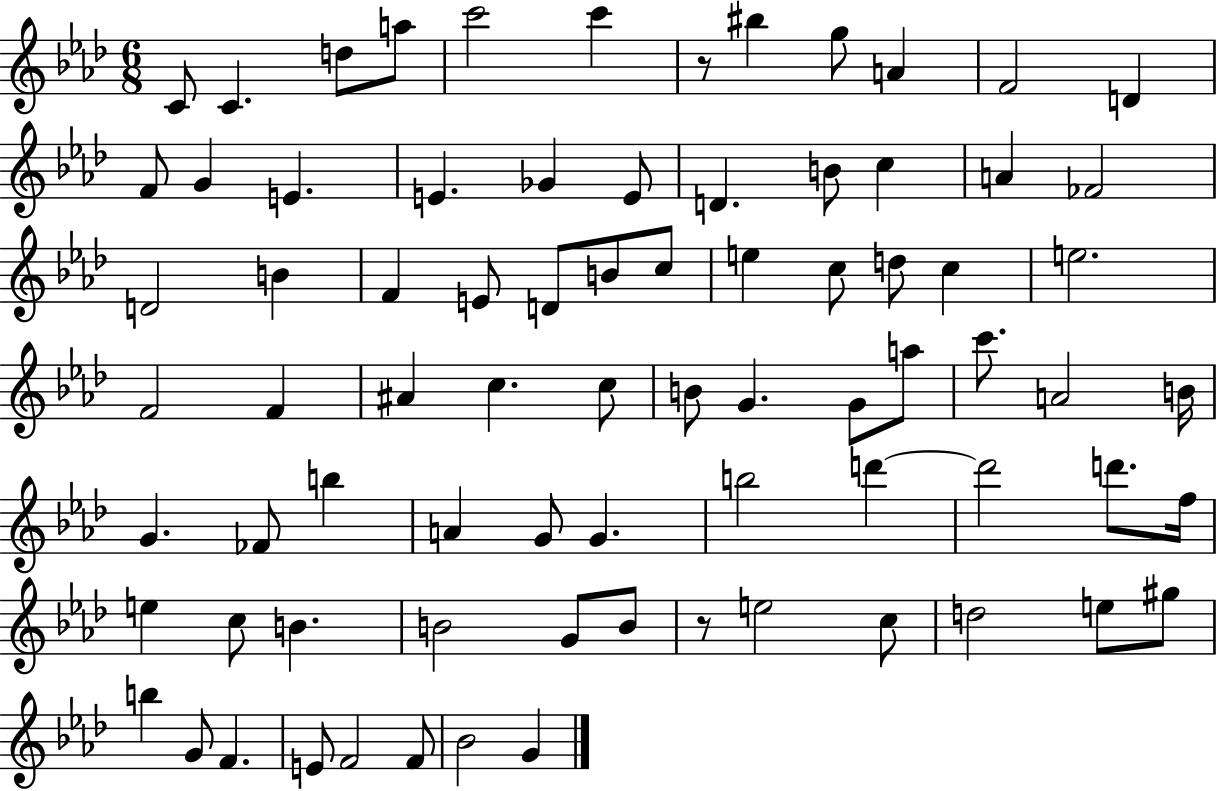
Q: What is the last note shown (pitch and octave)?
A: G4